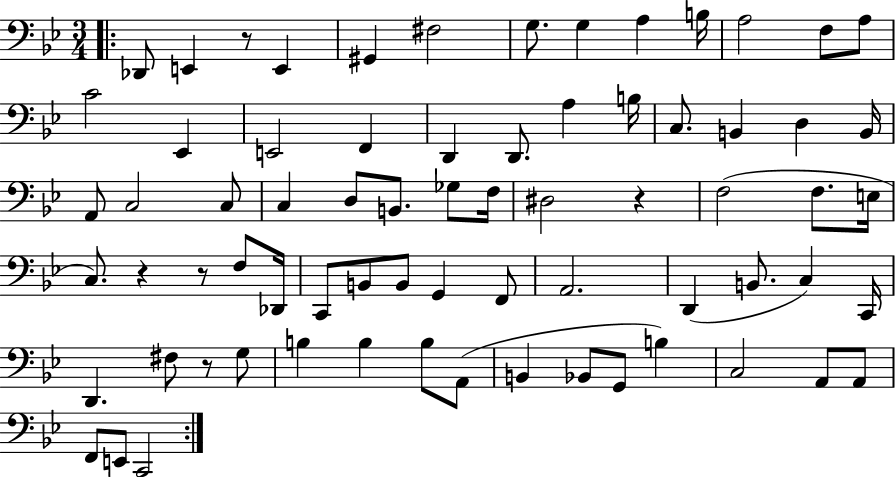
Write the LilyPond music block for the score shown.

{
  \clef bass
  \numericTimeSignature
  \time 3/4
  \key bes \major
  \repeat volta 2 { \bar ".|:" des,8 e,4 r8 e,4 | gis,4 fis2 | g8. g4 a4 b16 | a2 f8 a8 | \break c'2 ees,4 | e,2 f,4 | d,4 d,8. a4 b16 | c8. b,4 d4 b,16 | \break a,8 c2 c8 | c4 d8 b,8. ges8 f16 | dis2 r4 | f2( f8. e16 | \break c8.) r4 r8 f8 des,16 | c,8 b,8 b,8 g,4 f,8 | a,2. | d,4( b,8. c4) c,16 | \break d,4. fis8 r8 g8 | b4 b4 b8 a,8( | b,4 bes,8 g,8 b4) | c2 a,8 a,8 | \break f,8 e,8 c,2 | }
}